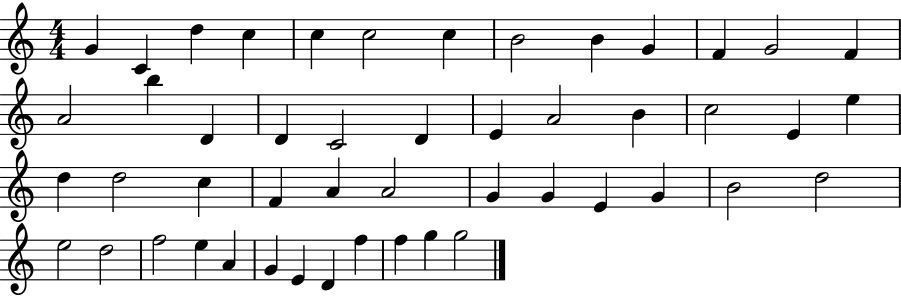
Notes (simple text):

G4/q C4/q D5/q C5/q C5/q C5/h C5/q B4/h B4/q G4/q F4/q G4/h F4/q A4/h B5/q D4/q D4/q C4/h D4/q E4/q A4/h B4/q C5/h E4/q E5/q D5/q D5/h C5/q F4/q A4/q A4/h G4/q G4/q E4/q G4/q B4/h D5/h E5/h D5/h F5/h E5/q A4/q G4/q E4/q D4/q F5/q F5/q G5/q G5/h